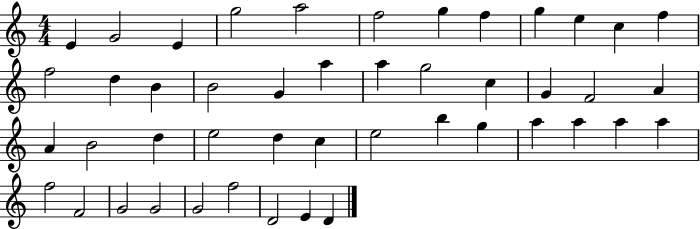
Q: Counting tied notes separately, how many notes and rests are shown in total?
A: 46